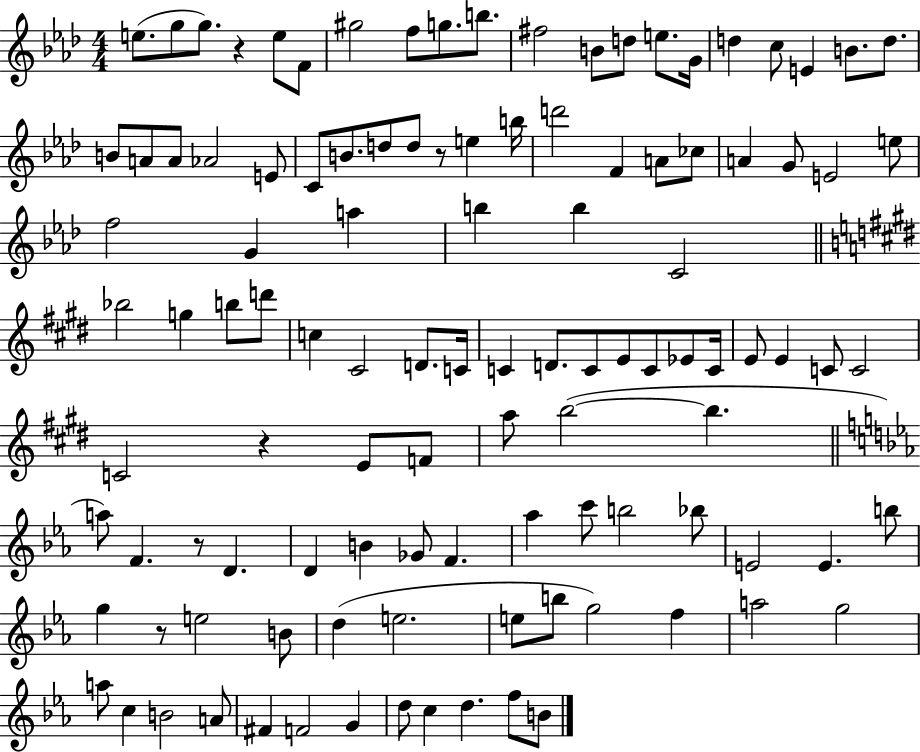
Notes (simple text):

E5/e. G5/e G5/e. R/q E5/e F4/e G#5/h F5/e G5/e. B5/e. F#5/h B4/e D5/e E5/e. G4/s D5/q C5/e E4/q B4/e. D5/e. B4/e A4/e A4/e Ab4/h E4/e C4/e B4/e. D5/e D5/e R/e E5/q B5/s D6/h F4/q A4/e Cb5/e A4/q G4/e E4/h E5/e F5/h G4/q A5/q B5/q B5/q C4/h Bb5/h G5/q B5/e D6/e C5/q C#4/h D4/e. C4/s C4/q D4/e. C4/e E4/e C4/e Eb4/e C4/s E4/e E4/q C4/e C4/h C4/h R/q E4/e F4/e A5/e B5/h B5/q. A5/e F4/q. R/e D4/q. D4/q B4/q Gb4/e F4/q. Ab5/q C6/e B5/h Bb5/e E4/h E4/q. B5/e G5/q R/e E5/h B4/e D5/q E5/h. E5/e B5/e G5/h F5/q A5/h G5/h A5/e C5/q B4/h A4/e F#4/q F4/h G4/q D5/e C5/q D5/q. F5/e B4/e